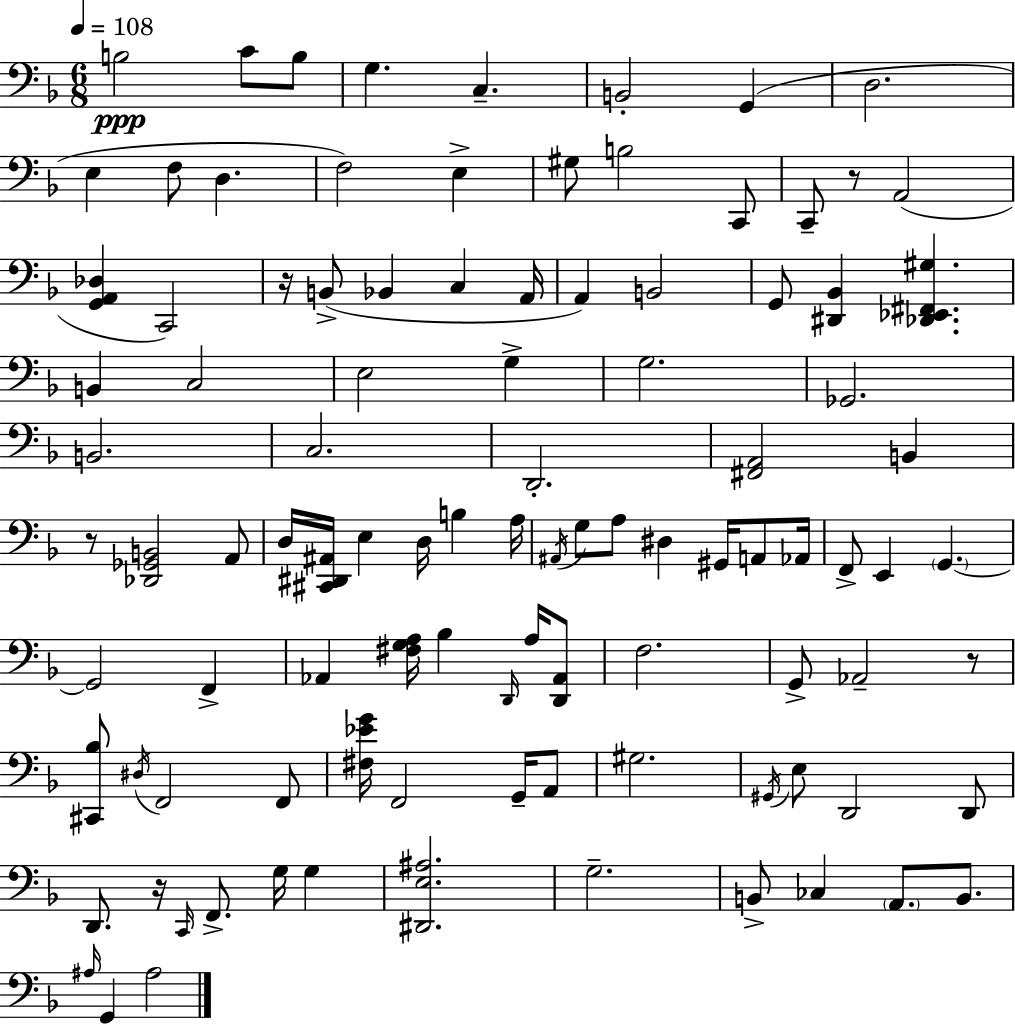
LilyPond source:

{
  \clef bass
  \numericTimeSignature
  \time 6/8
  \key f \major
  \tempo 4 = 108
  b2\ppp c'8 b8 | g4. c4.-- | b,2-. g,4( | d2. | \break e4 f8 d4. | f2) e4-> | gis8 b2 c,8 | c,8-- r8 a,2( | \break <g, a, des>4 c,2) | r16 b,8->( bes,4 c4 a,16 | a,4) b,2 | g,8 <dis, bes,>4 <des, ees, fis, gis>4. | \break b,4 c2 | e2 g4-> | g2. | ges,2. | \break b,2. | c2. | d,2.-. | <fis, a,>2 b,4 | \break r8 <des, ges, b,>2 a,8 | d16 <cis, dis, ais,>16 e4 d16 b4 a16 | \acciaccatura { ais,16 } g8 a8 dis4 gis,16 a,8 aes,16 | f,8-> e,4 \parenthesize g,4.~ | \break g,2 f,4-> | aes,4 <fis g a>16 bes4 \grace { d,16 } a16 <d, aes,>8 | f2. | g,8-> aes,2-- r8 | \break <cis, bes>8 \acciaccatura { dis16 } f,2 f,8 | <fis ees' g'>16 f,2 g,16-- a,8 | gis2. | \acciaccatura { gis,16 } e8 d,2 d,8 | \break d,8. r16 \grace { c,16 } f,8.-> g16 g4 | <dis, e ais>2. | g2.-- | b,8-> ces4 \parenthesize a,8. b,8. | \break \grace { ais16 } g,4 ais2 | \bar "|."
}